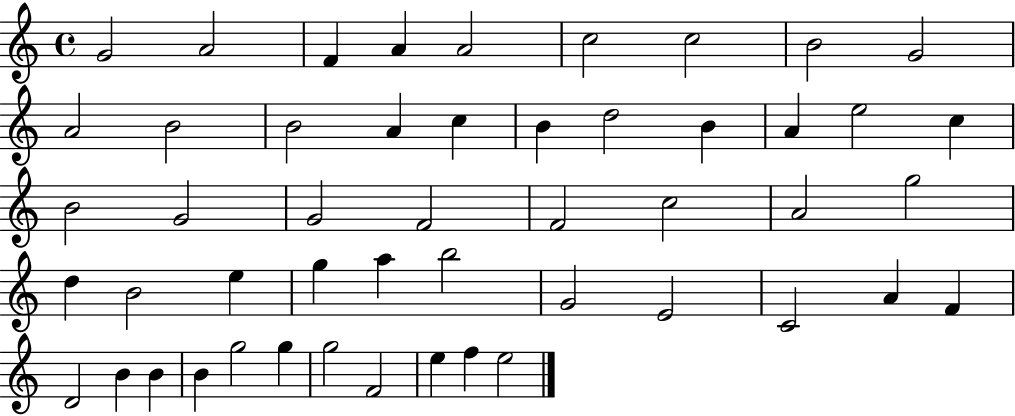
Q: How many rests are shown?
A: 0